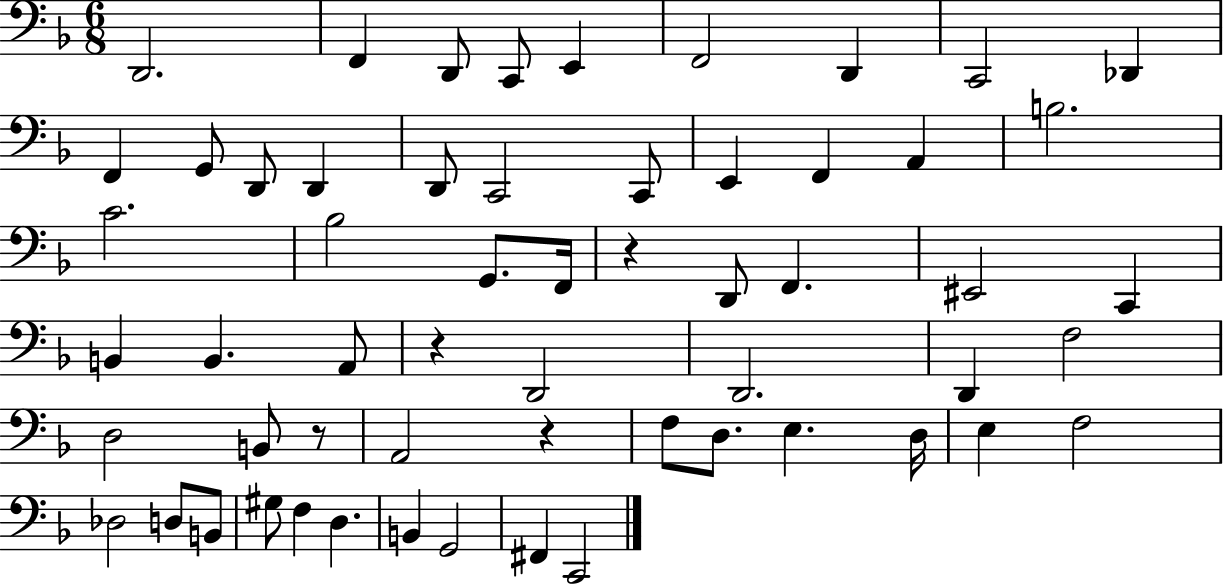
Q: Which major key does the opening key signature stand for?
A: F major